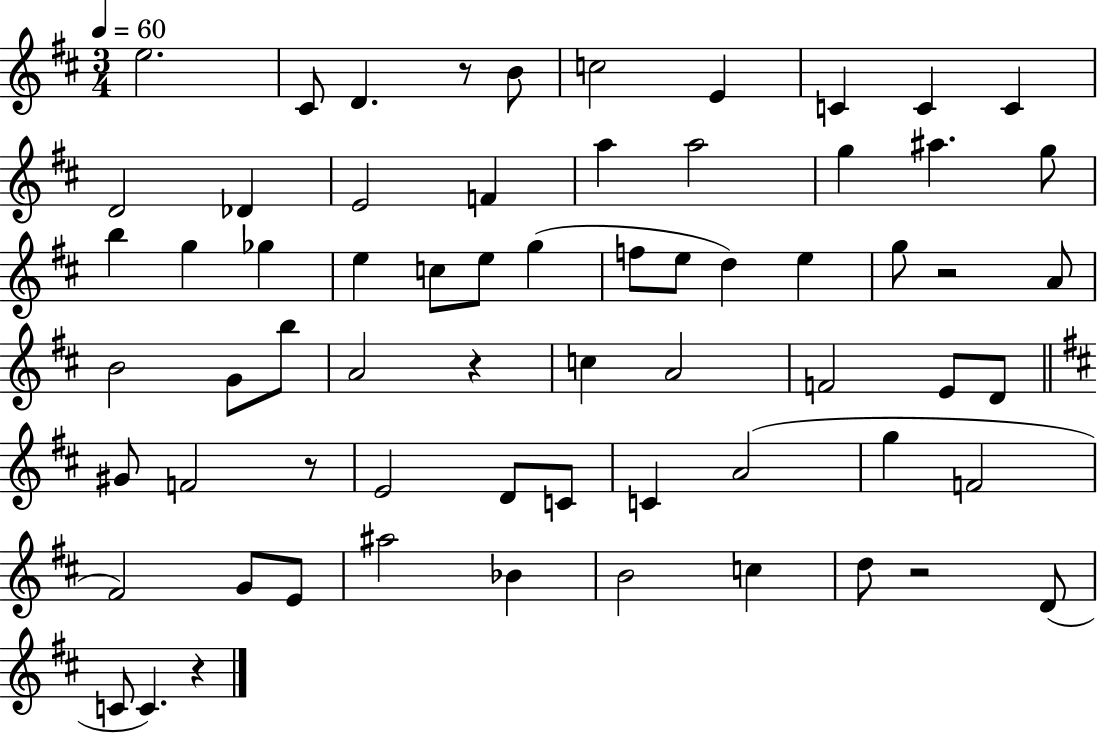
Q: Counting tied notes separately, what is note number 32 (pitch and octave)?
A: B4